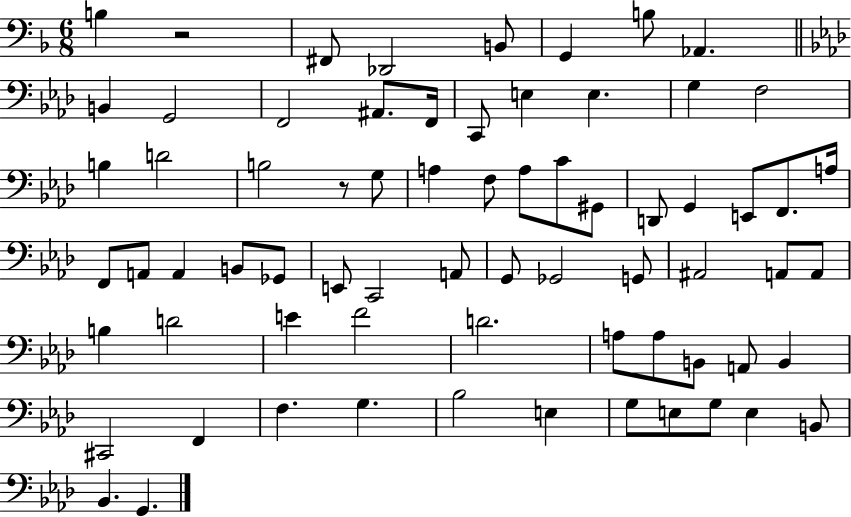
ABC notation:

X:1
T:
M:6/8
L:1/8
K:F clef=bass
=B,2 z4 | ^F,, _D,,4 =B,, | G,,2 =B, _A,,3 ||
K:Fm clef=bass
=B,,2 G,,4 | F,,4 ^A,,3/2 F,,/2 | C,, =E,2 =E,3 | G,2 F,4 |
=B,2 =D4 | =B,4 z G, | =A,2 F, =A, C ^G,, | =D,, G,,2 =E,, F,,3/2 =A,/2 |
F,, =A,, =A,,2 =B,, _G,, | =E,, C,,4 =A,, | G,, _G,,4 =G,, | ^A,,4 =A,, =A,, |
=B,2 =D4 | =E2 F4 | =D6 | =A, =A, =B,, =A,, =B,,2 |
^C,,4 F,,2 | F,3 G,3 | B,4 =E,2 | G, =E, G, =E,2 =B,, |
B,,3 G,,3 |]